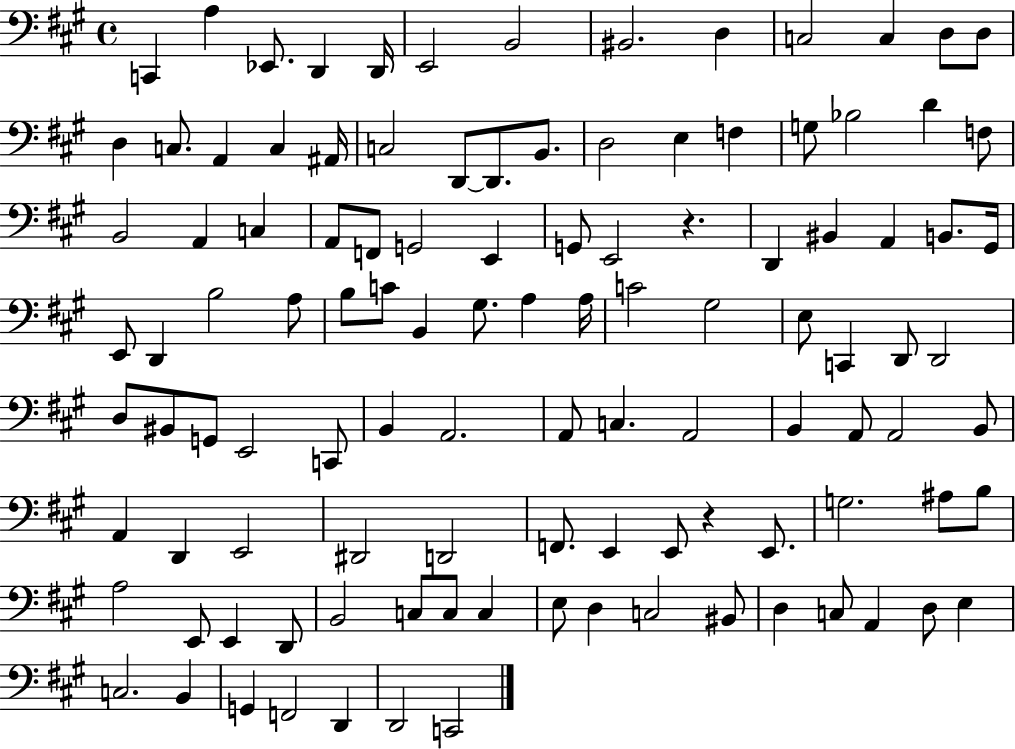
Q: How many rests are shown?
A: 2